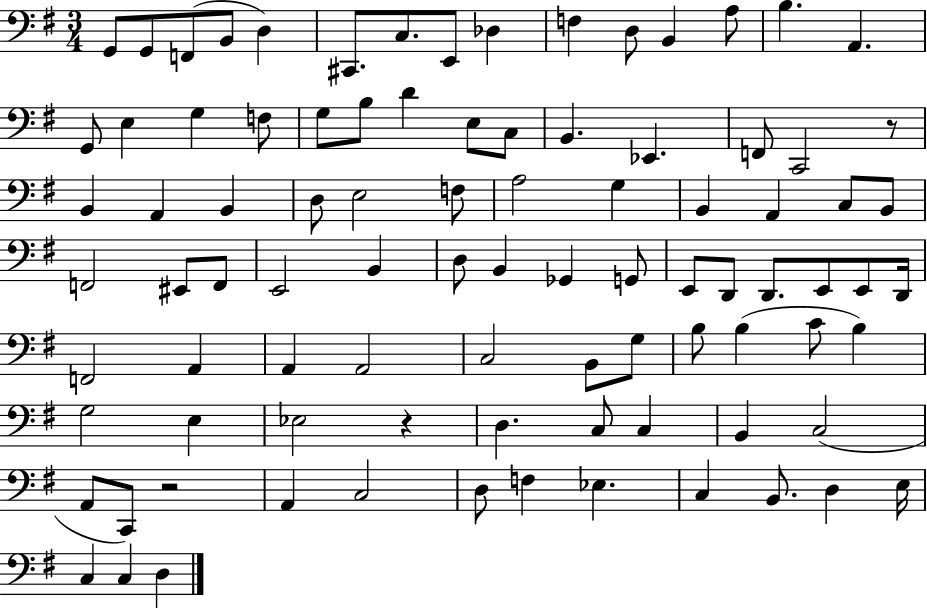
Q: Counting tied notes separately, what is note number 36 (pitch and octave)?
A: G3